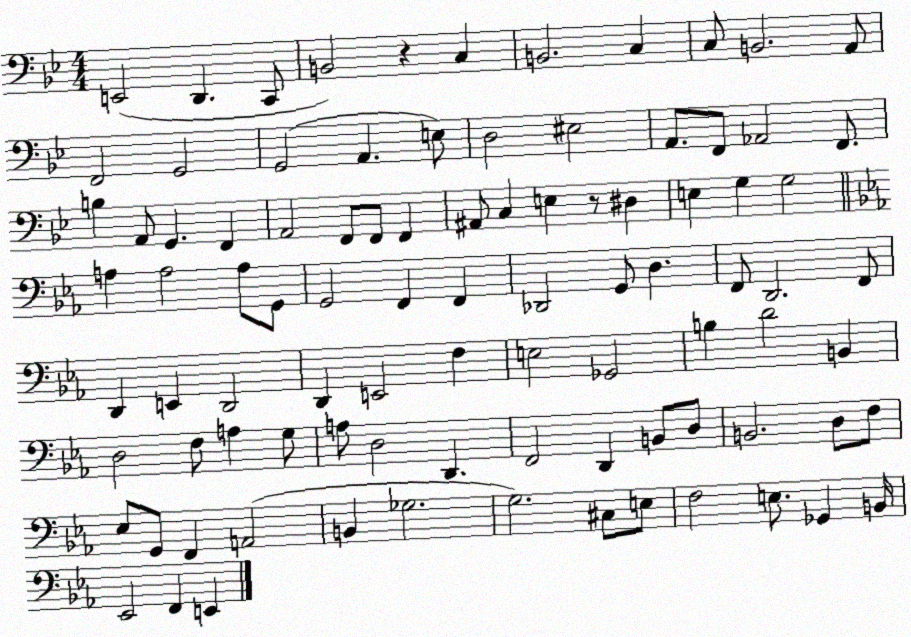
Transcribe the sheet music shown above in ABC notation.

X:1
T:
M:4/4
L:1/8
K:Bb clef=bass
(=E,,4 D,,3 C,, | =B,,4) z2 C,2 | =B,,6 C,2 | C, =B,,6 A,, |
F,,4 G,,4 | (G,,4 A,,3 =E,) | D,4 ^E,4 | A,,3/2 F,, _A,,4 F,,3/2 |
=B,2 A,, G,,3 F,,2 | A,,4 F,, F,, F,,2 | ^A,, C,2 =E,2 z ^D,2 | =E,2 G,2 G,4 ||
K:Eb clef=bass
=A,2 =A,4 =A, G,, | G,,4 F,,2 F,,2 | _D,,4 G,, =D,3 | F,, D,,6 F,, |
D,,2 =E,,2 D,,4 | D,,2 =E,,4 F,2 | =E,4 _G,,4 | =B,2 D4 =B,,2 |
D,4 F, =A,2 G, | =A, D,4 D,,3 | F,,4 D,,2 =B,, D, | =B,,6 D, F, |
E, G,, F,,2 (=A,,4 | =B,,2 _G,6 | G,6) ^C, =E, | F,4 =E,3/2 _G,,2 =B,,/2 |
E,,4 F,,2 =E,,2 |]